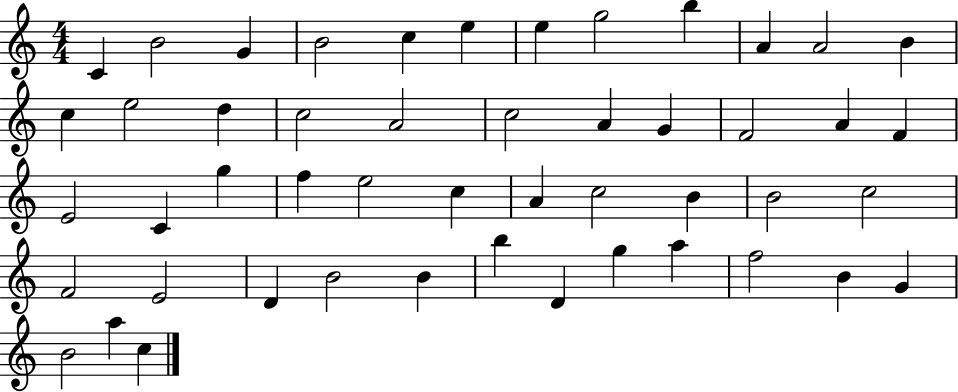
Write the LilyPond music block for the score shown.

{
  \clef treble
  \numericTimeSignature
  \time 4/4
  \key c \major
  c'4 b'2 g'4 | b'2 c''4 e''4 | e''4 g''2 b''4 | a'4 a'2 b'4 | \break c''4 e''2 d''4 | c''2 a'2 | c''2 a'4 g'4 | f'2 a'4 f'4 | \break e'2 c'4 g''4 | f''4 e''2 c''4 | a'4 c''2 b'4 | b'2 c''2 | \break f'2 e'2 | d'4 b'2 b'4 | b''4 d'4 g''4 a''4 | f''2 b'4 g'4 | \break b'2 a''4 c''4 | \bar "|."
}